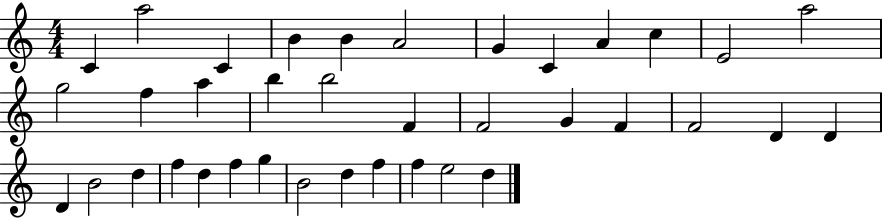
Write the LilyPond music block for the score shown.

{
  \clef treble
  \numericTimeSignature
  \time 4/4
  \key c \major
  c'4 a''2 c'4 | b'4 b'4 a'2 | g'4 c'4 a'4 c''4 | e'2 a''2 | \break g''2 f''4 a''4 | b''4 b''2 f'4 | f'2 g'4 f'4 | f'2 d'4 d'4 | \break d'4 b'2 d''4 | f''4 d''4 f''4 g''4 | b'2 d''4 f''4 | f''4 e''2 d''4 | \break \bar "|."
}